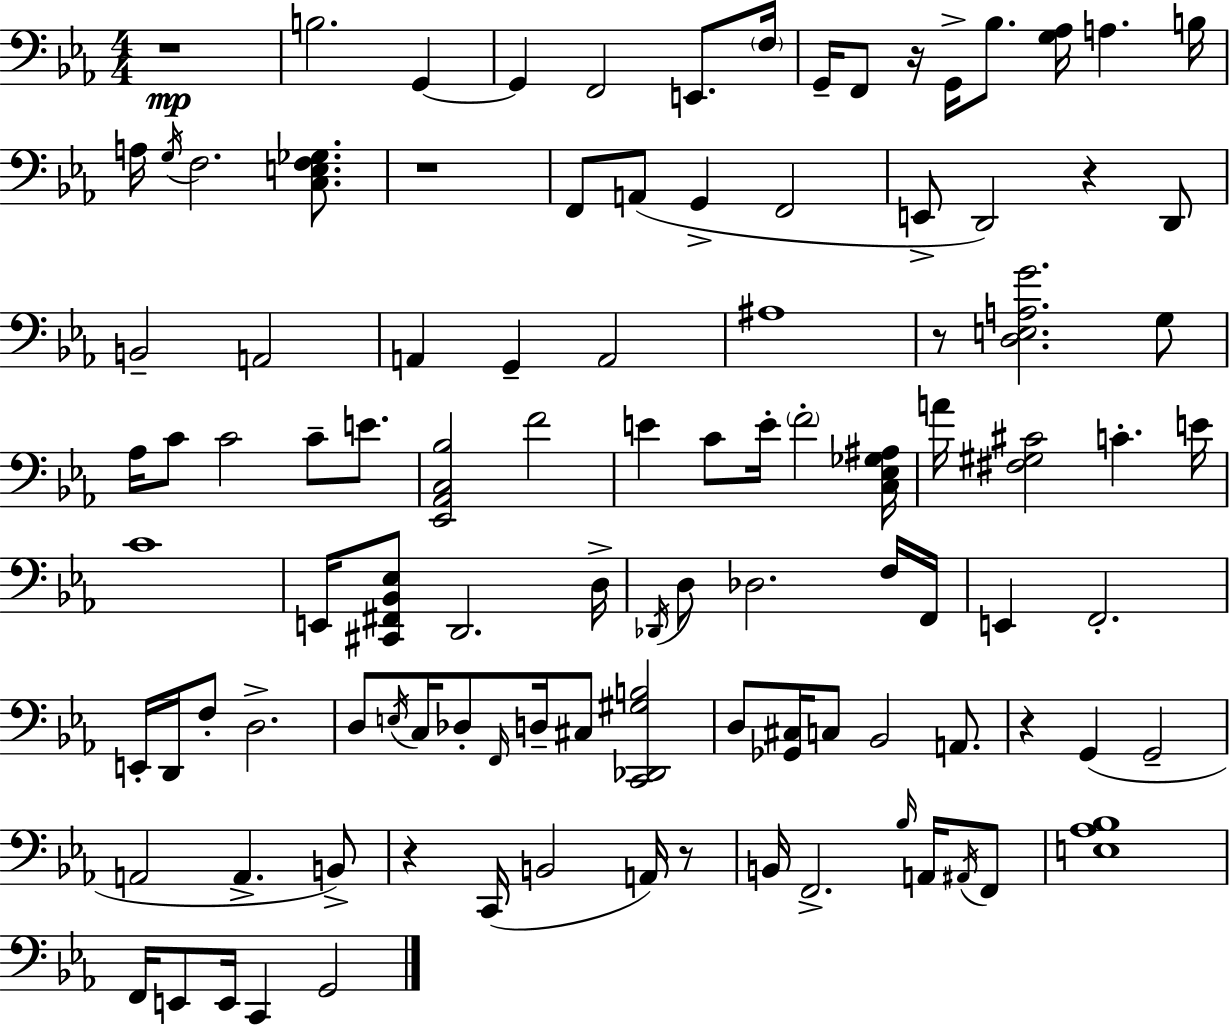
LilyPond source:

{
  \clef bass
  \numericTimeSignature
  \time 4/4
  \key c \minor
  r1\mp | b2. g,4~ | g,4 f,2 e,8. \parenthesize f16 | g,16-- f,8 r16 g,16-> bes8. <g aes>16 a4. b16 | \break a16 \acciaccatura { g16 } f2. <c e f ges>8. | r1 | f,8 a,8( g,4-> f,2 | e,8-> d,2) r4 d,8 | \break b,2-- a,2 | a,4 g,4-- a,2 | ais1 | r8 <d e a g'>2. g8 | \break aes16 c'8 c'2 c'8-- e'8. | <ees, aes, c bes>2 f'2 | e'4 c'8 e'16-. \parenthesize f'2-. <c ees ges ais>16 | a'16 <fis gis cis'>2 c'4.-. e'16 | \break c'1 | e,16 <cis, fis, bes, ees>8 d,2. d16-> | \acciaccatura { des,16 } d8 des2. f16 f,16 | e,4 f,2.-. | \break e,16-. d,16 f8-. d2.-> | d8 \acciaccatura { e16 } c16 des8-. \grace { f,16 } d16-- cis8 <c, des, gis b>2 | d8 <ges, cis>16 c8 bes,2 a,8. | r4 g,4( g,2-- | \break a,2 a,4.-> b,8->) | r4 c,16( b,2 a,16) r8 | b,16 f,2.-> \grace { bes16 } a,16 \acciaccatura { ais,16 } f,8 | <e aes bes>1 | \break f,16 e,8 e,16 c,4 g,2 | \bar "|."
}